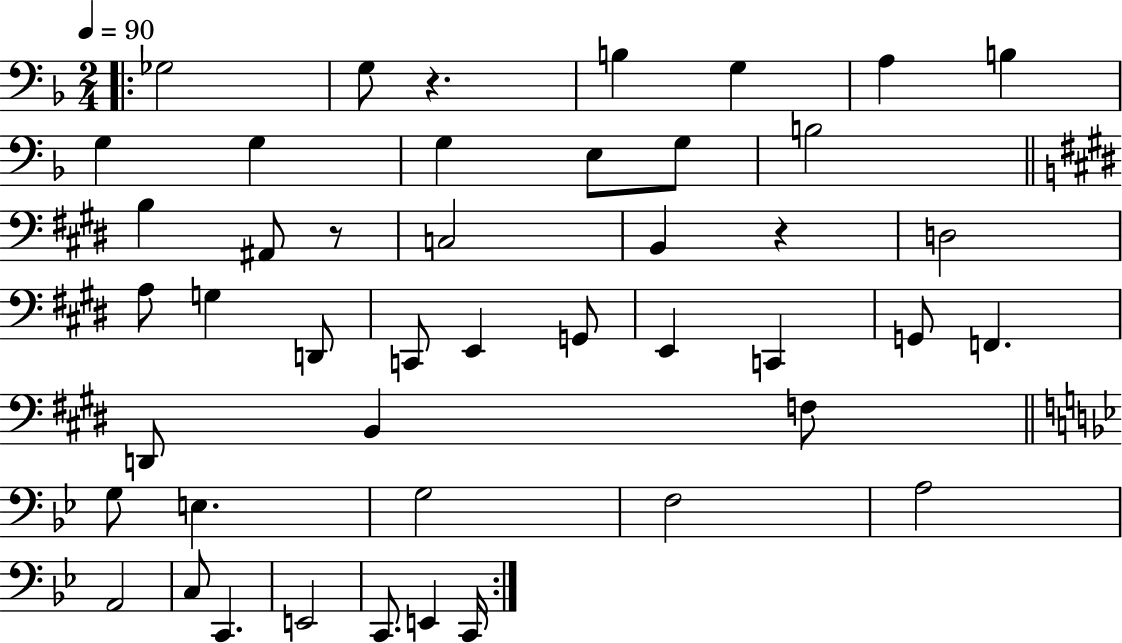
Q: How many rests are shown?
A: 3